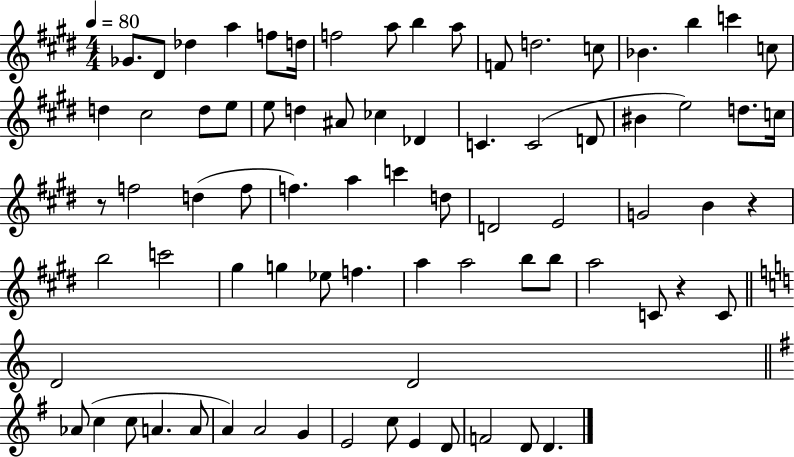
Gb4/e. D#4/e Db5/q A5/q F5/e D5/s F5/h A5/e B5/q A5/e F4/e D5/h. C5/e Bb4/q. B5/q C6/q C5/e D5/q C#5/h D5/e E5/e E5/e D5/q A#4/e Cb5/q Db4/q C4/q. C4/h D4/e B#4/q E5/h D5/e. C5/s R/e F5/h D5/q F5/e F5/q. A5/q C6/q D5/e D4/h E4/h G4/h B4/q R/q B5/h C6/h G#5/q G5/q Eb5/e F5/q. A5/q A5/h B5/e B5/e A5/h C4/e R/q C4/e D4/h D4/h Ab4/e C5/q C5/e A4/q. A4/e A4/q A4/h G4/q E4/h C5/e E4/q D4/e F4/h D4/e D4/q.